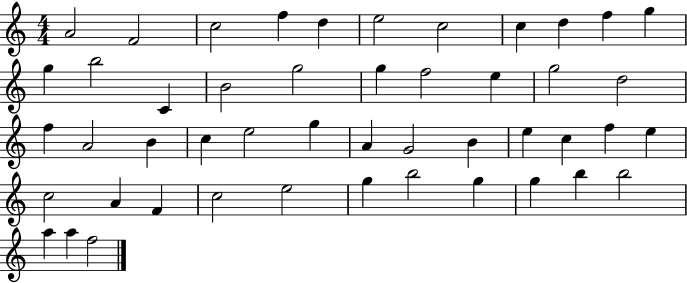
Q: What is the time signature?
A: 4/4